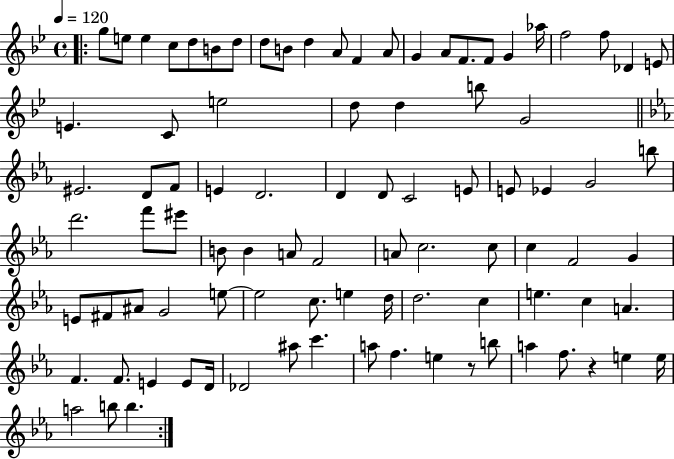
G5/e E5/e E5/q C5/e D5/e B4/e D5/e D5/e B4/e D5/q A4/e F4/q A4/e G4/q A4/e F4/e. F4/e G4/q Ab5/s F5/h F5/e Db4/q E4/e E4/q. C4/e E5/h D5/e D5/q B5/e G4/h E#4/h. D4/e F4/e E4/q D4/h. D4/q D4/e C4/h E4/e E4/e Eb4/q G4/h B5/e D6/h. F6/e E#6/e B4/e B4/q A4/e F4/h A4/e C5/h. C5/e C5/q F4/h G4/q E4/e F#4/e A#4/e G4/h E5/e E5/h C5/e. E5/q D5/s D5/h. C5/q E5/q. C5/q A4/q. F4/q. F4/e. E4/q E4/e D4/s Db4/h A#5/e C6/q. A5/e F5/q. E5/q R/e B5/e A5/q F5/e. R/q E5/q E5/s A5/h B5/e B5/q.